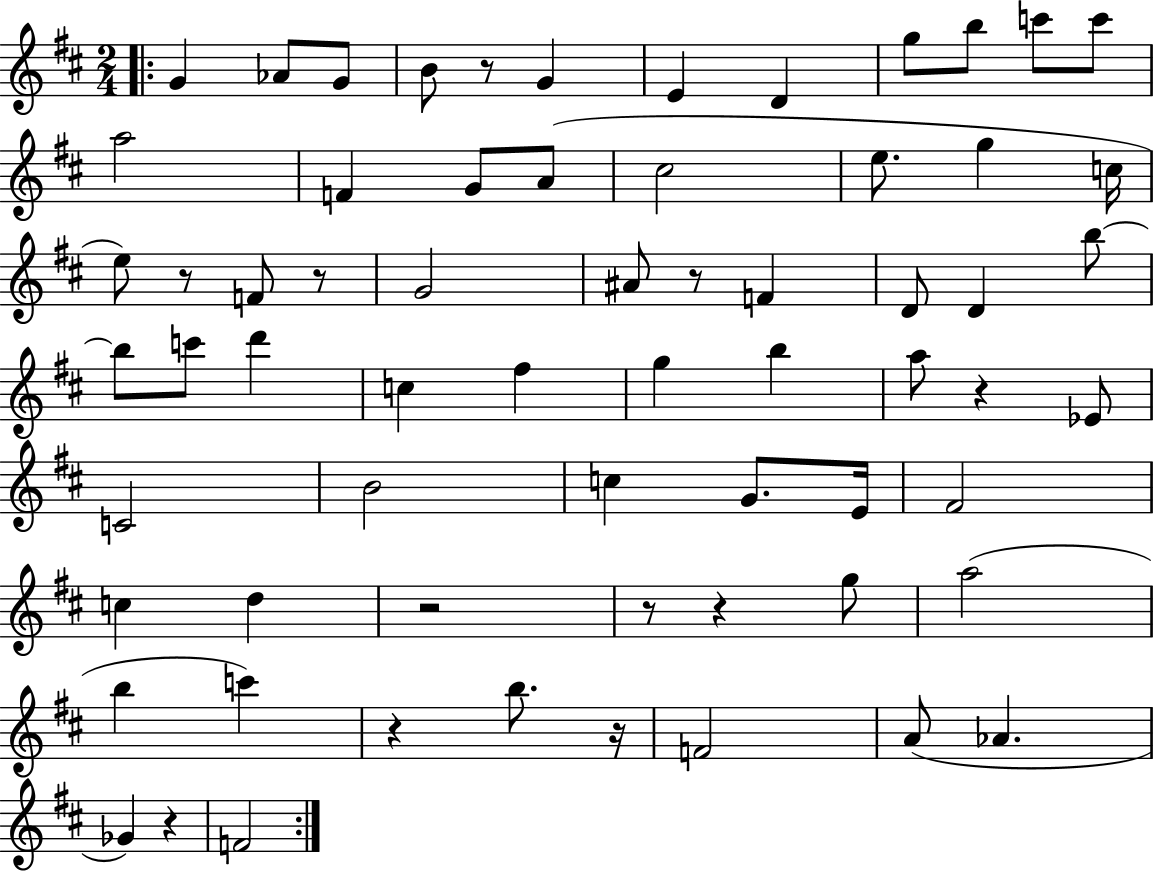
G4/q Ab4/e G4/e B4/e R/e G4/q E4/q D4/q G5/e B5/e C6/e C6/e A5/h F4/q G4/e A4/e C#5/h E5/e. G5/q C5/s E5/e R/e F4/e R/e G4/h A#4/e R/e F4/q D4/e D4/q B5/e B5/e C6/e D6/q C5/q F#5/q G5/q B5/q A5/e R/q Eb4/e C4/h B4/h C5/q G4/e. E4/s F#4/h C5/q D5/q R/h R/e R/q G5/e A5/h B5/q C6/q R/q B5/e. R/s F4/h A4/e Ab4/q. Gb4/q R/q F4/h